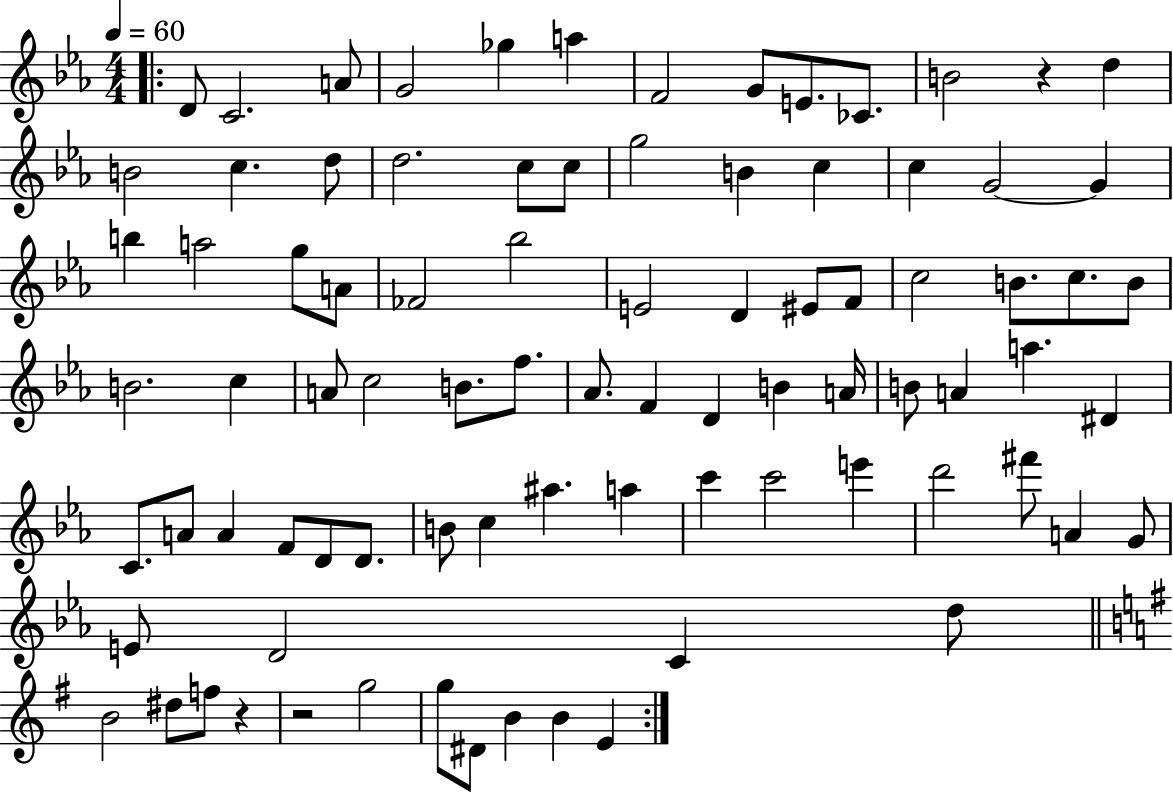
{
  \clef treble
  \numericTimeSignature
  \time 4/4
  \key ees \major
  \tempo 4 = 60
  \repeat volta 2 { \bar ".|:" d'8 c'2. a'8 | g'2 ges''4 a''4 | f'2 g'8 e'8. ces'8. | b'2 r4 d''4 | \break b'2 c''4. d''8 | d''2. c''8 c''8 | g''2 b'4 c''4 | c''4 g'2~ g'4 | \break b''4 a''2 g''8 a'8 | fes'2 bes''2 | e'2 d'4 eis'8 f'8 | c''2 b'8. c''8. b'8 | \break b'2. c''4 | a'8 c''2 b'8. f''8. | aes'8. f'4 d'4 b'4 a'16 | b'8 a'4 a''4. dis'4 | \break c'8. a'8 a'4 f'8 d'8 d'8. | b'8 c''4 ais''4. a''4 | c'''4 c'''2 e'''4 | d'''2 fis'''8 a'4 g'8 | \break e'8 d'2 c'4 d''8 | \bar "||" \break \key e \minor b'2 dis''8 f''8 r4 | r2 g''2 | g''8 dis'8 b'4 b'4 e'4 | }
}